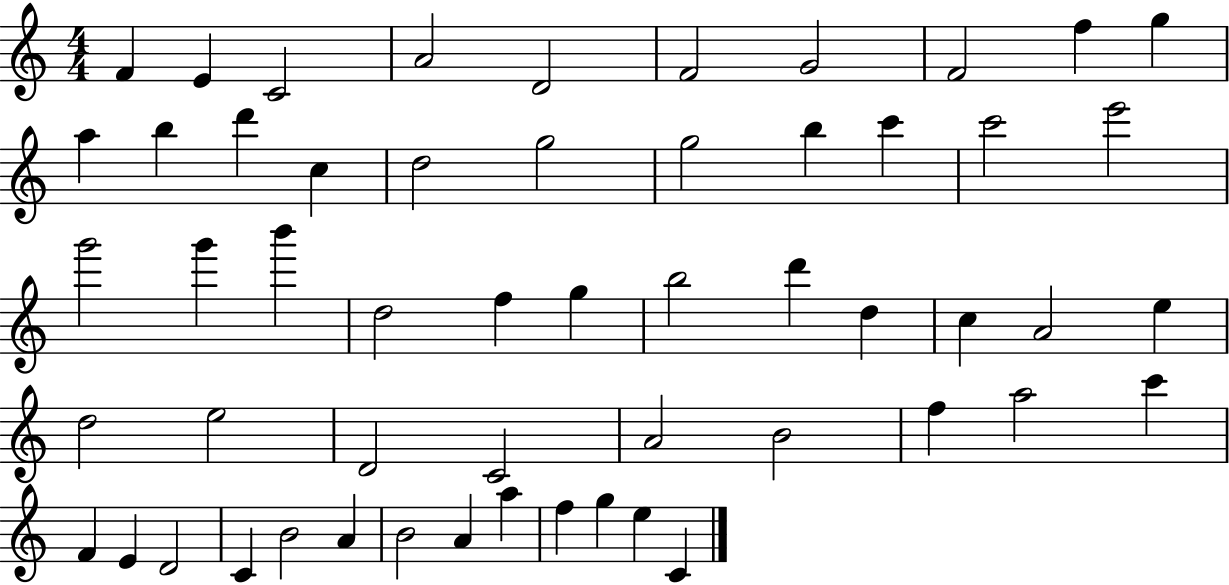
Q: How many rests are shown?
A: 0